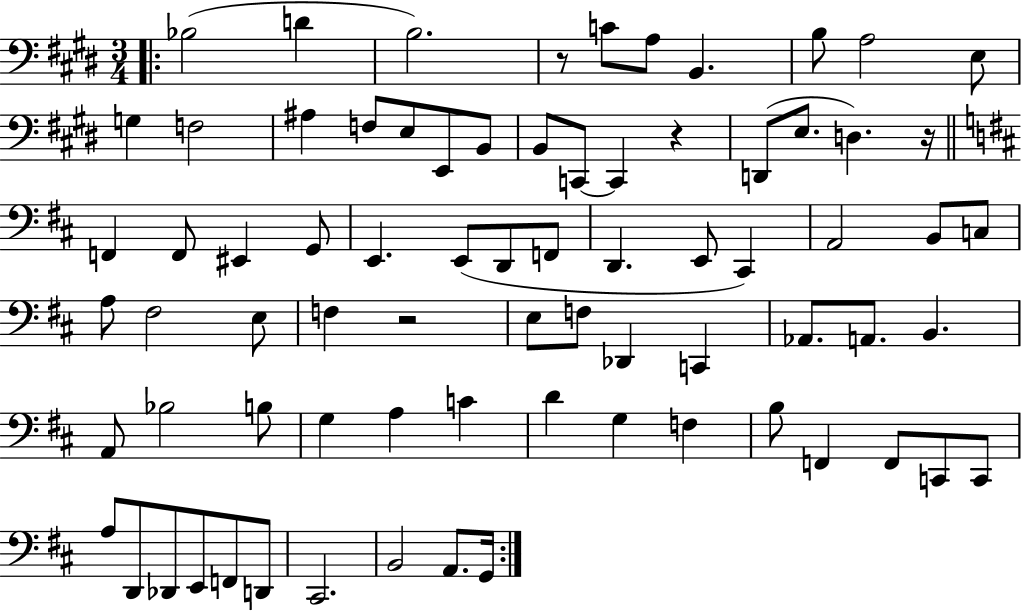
X:1
T:
M:3/4
L:1/8
K:E clef=bass
|: (_B,4 =D2 | B,6) | z =C A, B,,3 | B, A,4 E, |
=G,2 =F,4 | ^A,2 =F, E, E,, B,, | B,, =C,,- =C,,2 z2 | (=D,, E,3/2 =D,3) z/2 ||
K:Bm clef=bass
=F,,2 =F,, ^E,,2 G,, | E,,3 (E,, D,, =F,, | D,,3 E,, C,,2) | A,,4 B,, =C, |
A, F,4 E, | =F,2 z4 | E, =F, _D,,2 =C,,2 | _A,,3/2 =A,,3/2 B,,3 |
A,, _B,4 =B, | G,2 A,2 =C2 | D2 G,2 =F,2 | B, =F,,2 =F,, =C,, =C,, |
A, D,, _D,, E,, =F,, =D,, | C,,6 | B,,4 A,,3/2 G,,/2 :|